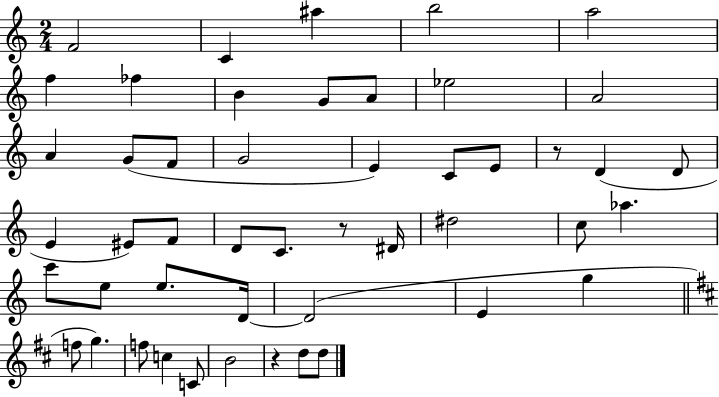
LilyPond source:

{
  \clef treble
  \numericTimeSignature
  \time 2/4
  \key c \major
  f'2 | c'4 ais''4 | b''2 | a''2 | \break f''4 fes''4 | b'4 g'8 a'8 | ees''2 | a'2 | \break a'4 g'8( f'8 | g'2 | e'4) c'8 e'8 | r8 d'4( d'8 | \break e'4 eis'8) f'8 | d'8 c'8. r8 dis'16 | dis''2 | c''8 aes''4. | \break c'''8 e''8 e''8. d'16~ | d'2( | e'4 g''4 | \bar "||" \break \key b \minor f''8 g''4.) | f''8 c''4 c'8 | b'2 | r4 d''8 d''8 | \break \bar "|."
}